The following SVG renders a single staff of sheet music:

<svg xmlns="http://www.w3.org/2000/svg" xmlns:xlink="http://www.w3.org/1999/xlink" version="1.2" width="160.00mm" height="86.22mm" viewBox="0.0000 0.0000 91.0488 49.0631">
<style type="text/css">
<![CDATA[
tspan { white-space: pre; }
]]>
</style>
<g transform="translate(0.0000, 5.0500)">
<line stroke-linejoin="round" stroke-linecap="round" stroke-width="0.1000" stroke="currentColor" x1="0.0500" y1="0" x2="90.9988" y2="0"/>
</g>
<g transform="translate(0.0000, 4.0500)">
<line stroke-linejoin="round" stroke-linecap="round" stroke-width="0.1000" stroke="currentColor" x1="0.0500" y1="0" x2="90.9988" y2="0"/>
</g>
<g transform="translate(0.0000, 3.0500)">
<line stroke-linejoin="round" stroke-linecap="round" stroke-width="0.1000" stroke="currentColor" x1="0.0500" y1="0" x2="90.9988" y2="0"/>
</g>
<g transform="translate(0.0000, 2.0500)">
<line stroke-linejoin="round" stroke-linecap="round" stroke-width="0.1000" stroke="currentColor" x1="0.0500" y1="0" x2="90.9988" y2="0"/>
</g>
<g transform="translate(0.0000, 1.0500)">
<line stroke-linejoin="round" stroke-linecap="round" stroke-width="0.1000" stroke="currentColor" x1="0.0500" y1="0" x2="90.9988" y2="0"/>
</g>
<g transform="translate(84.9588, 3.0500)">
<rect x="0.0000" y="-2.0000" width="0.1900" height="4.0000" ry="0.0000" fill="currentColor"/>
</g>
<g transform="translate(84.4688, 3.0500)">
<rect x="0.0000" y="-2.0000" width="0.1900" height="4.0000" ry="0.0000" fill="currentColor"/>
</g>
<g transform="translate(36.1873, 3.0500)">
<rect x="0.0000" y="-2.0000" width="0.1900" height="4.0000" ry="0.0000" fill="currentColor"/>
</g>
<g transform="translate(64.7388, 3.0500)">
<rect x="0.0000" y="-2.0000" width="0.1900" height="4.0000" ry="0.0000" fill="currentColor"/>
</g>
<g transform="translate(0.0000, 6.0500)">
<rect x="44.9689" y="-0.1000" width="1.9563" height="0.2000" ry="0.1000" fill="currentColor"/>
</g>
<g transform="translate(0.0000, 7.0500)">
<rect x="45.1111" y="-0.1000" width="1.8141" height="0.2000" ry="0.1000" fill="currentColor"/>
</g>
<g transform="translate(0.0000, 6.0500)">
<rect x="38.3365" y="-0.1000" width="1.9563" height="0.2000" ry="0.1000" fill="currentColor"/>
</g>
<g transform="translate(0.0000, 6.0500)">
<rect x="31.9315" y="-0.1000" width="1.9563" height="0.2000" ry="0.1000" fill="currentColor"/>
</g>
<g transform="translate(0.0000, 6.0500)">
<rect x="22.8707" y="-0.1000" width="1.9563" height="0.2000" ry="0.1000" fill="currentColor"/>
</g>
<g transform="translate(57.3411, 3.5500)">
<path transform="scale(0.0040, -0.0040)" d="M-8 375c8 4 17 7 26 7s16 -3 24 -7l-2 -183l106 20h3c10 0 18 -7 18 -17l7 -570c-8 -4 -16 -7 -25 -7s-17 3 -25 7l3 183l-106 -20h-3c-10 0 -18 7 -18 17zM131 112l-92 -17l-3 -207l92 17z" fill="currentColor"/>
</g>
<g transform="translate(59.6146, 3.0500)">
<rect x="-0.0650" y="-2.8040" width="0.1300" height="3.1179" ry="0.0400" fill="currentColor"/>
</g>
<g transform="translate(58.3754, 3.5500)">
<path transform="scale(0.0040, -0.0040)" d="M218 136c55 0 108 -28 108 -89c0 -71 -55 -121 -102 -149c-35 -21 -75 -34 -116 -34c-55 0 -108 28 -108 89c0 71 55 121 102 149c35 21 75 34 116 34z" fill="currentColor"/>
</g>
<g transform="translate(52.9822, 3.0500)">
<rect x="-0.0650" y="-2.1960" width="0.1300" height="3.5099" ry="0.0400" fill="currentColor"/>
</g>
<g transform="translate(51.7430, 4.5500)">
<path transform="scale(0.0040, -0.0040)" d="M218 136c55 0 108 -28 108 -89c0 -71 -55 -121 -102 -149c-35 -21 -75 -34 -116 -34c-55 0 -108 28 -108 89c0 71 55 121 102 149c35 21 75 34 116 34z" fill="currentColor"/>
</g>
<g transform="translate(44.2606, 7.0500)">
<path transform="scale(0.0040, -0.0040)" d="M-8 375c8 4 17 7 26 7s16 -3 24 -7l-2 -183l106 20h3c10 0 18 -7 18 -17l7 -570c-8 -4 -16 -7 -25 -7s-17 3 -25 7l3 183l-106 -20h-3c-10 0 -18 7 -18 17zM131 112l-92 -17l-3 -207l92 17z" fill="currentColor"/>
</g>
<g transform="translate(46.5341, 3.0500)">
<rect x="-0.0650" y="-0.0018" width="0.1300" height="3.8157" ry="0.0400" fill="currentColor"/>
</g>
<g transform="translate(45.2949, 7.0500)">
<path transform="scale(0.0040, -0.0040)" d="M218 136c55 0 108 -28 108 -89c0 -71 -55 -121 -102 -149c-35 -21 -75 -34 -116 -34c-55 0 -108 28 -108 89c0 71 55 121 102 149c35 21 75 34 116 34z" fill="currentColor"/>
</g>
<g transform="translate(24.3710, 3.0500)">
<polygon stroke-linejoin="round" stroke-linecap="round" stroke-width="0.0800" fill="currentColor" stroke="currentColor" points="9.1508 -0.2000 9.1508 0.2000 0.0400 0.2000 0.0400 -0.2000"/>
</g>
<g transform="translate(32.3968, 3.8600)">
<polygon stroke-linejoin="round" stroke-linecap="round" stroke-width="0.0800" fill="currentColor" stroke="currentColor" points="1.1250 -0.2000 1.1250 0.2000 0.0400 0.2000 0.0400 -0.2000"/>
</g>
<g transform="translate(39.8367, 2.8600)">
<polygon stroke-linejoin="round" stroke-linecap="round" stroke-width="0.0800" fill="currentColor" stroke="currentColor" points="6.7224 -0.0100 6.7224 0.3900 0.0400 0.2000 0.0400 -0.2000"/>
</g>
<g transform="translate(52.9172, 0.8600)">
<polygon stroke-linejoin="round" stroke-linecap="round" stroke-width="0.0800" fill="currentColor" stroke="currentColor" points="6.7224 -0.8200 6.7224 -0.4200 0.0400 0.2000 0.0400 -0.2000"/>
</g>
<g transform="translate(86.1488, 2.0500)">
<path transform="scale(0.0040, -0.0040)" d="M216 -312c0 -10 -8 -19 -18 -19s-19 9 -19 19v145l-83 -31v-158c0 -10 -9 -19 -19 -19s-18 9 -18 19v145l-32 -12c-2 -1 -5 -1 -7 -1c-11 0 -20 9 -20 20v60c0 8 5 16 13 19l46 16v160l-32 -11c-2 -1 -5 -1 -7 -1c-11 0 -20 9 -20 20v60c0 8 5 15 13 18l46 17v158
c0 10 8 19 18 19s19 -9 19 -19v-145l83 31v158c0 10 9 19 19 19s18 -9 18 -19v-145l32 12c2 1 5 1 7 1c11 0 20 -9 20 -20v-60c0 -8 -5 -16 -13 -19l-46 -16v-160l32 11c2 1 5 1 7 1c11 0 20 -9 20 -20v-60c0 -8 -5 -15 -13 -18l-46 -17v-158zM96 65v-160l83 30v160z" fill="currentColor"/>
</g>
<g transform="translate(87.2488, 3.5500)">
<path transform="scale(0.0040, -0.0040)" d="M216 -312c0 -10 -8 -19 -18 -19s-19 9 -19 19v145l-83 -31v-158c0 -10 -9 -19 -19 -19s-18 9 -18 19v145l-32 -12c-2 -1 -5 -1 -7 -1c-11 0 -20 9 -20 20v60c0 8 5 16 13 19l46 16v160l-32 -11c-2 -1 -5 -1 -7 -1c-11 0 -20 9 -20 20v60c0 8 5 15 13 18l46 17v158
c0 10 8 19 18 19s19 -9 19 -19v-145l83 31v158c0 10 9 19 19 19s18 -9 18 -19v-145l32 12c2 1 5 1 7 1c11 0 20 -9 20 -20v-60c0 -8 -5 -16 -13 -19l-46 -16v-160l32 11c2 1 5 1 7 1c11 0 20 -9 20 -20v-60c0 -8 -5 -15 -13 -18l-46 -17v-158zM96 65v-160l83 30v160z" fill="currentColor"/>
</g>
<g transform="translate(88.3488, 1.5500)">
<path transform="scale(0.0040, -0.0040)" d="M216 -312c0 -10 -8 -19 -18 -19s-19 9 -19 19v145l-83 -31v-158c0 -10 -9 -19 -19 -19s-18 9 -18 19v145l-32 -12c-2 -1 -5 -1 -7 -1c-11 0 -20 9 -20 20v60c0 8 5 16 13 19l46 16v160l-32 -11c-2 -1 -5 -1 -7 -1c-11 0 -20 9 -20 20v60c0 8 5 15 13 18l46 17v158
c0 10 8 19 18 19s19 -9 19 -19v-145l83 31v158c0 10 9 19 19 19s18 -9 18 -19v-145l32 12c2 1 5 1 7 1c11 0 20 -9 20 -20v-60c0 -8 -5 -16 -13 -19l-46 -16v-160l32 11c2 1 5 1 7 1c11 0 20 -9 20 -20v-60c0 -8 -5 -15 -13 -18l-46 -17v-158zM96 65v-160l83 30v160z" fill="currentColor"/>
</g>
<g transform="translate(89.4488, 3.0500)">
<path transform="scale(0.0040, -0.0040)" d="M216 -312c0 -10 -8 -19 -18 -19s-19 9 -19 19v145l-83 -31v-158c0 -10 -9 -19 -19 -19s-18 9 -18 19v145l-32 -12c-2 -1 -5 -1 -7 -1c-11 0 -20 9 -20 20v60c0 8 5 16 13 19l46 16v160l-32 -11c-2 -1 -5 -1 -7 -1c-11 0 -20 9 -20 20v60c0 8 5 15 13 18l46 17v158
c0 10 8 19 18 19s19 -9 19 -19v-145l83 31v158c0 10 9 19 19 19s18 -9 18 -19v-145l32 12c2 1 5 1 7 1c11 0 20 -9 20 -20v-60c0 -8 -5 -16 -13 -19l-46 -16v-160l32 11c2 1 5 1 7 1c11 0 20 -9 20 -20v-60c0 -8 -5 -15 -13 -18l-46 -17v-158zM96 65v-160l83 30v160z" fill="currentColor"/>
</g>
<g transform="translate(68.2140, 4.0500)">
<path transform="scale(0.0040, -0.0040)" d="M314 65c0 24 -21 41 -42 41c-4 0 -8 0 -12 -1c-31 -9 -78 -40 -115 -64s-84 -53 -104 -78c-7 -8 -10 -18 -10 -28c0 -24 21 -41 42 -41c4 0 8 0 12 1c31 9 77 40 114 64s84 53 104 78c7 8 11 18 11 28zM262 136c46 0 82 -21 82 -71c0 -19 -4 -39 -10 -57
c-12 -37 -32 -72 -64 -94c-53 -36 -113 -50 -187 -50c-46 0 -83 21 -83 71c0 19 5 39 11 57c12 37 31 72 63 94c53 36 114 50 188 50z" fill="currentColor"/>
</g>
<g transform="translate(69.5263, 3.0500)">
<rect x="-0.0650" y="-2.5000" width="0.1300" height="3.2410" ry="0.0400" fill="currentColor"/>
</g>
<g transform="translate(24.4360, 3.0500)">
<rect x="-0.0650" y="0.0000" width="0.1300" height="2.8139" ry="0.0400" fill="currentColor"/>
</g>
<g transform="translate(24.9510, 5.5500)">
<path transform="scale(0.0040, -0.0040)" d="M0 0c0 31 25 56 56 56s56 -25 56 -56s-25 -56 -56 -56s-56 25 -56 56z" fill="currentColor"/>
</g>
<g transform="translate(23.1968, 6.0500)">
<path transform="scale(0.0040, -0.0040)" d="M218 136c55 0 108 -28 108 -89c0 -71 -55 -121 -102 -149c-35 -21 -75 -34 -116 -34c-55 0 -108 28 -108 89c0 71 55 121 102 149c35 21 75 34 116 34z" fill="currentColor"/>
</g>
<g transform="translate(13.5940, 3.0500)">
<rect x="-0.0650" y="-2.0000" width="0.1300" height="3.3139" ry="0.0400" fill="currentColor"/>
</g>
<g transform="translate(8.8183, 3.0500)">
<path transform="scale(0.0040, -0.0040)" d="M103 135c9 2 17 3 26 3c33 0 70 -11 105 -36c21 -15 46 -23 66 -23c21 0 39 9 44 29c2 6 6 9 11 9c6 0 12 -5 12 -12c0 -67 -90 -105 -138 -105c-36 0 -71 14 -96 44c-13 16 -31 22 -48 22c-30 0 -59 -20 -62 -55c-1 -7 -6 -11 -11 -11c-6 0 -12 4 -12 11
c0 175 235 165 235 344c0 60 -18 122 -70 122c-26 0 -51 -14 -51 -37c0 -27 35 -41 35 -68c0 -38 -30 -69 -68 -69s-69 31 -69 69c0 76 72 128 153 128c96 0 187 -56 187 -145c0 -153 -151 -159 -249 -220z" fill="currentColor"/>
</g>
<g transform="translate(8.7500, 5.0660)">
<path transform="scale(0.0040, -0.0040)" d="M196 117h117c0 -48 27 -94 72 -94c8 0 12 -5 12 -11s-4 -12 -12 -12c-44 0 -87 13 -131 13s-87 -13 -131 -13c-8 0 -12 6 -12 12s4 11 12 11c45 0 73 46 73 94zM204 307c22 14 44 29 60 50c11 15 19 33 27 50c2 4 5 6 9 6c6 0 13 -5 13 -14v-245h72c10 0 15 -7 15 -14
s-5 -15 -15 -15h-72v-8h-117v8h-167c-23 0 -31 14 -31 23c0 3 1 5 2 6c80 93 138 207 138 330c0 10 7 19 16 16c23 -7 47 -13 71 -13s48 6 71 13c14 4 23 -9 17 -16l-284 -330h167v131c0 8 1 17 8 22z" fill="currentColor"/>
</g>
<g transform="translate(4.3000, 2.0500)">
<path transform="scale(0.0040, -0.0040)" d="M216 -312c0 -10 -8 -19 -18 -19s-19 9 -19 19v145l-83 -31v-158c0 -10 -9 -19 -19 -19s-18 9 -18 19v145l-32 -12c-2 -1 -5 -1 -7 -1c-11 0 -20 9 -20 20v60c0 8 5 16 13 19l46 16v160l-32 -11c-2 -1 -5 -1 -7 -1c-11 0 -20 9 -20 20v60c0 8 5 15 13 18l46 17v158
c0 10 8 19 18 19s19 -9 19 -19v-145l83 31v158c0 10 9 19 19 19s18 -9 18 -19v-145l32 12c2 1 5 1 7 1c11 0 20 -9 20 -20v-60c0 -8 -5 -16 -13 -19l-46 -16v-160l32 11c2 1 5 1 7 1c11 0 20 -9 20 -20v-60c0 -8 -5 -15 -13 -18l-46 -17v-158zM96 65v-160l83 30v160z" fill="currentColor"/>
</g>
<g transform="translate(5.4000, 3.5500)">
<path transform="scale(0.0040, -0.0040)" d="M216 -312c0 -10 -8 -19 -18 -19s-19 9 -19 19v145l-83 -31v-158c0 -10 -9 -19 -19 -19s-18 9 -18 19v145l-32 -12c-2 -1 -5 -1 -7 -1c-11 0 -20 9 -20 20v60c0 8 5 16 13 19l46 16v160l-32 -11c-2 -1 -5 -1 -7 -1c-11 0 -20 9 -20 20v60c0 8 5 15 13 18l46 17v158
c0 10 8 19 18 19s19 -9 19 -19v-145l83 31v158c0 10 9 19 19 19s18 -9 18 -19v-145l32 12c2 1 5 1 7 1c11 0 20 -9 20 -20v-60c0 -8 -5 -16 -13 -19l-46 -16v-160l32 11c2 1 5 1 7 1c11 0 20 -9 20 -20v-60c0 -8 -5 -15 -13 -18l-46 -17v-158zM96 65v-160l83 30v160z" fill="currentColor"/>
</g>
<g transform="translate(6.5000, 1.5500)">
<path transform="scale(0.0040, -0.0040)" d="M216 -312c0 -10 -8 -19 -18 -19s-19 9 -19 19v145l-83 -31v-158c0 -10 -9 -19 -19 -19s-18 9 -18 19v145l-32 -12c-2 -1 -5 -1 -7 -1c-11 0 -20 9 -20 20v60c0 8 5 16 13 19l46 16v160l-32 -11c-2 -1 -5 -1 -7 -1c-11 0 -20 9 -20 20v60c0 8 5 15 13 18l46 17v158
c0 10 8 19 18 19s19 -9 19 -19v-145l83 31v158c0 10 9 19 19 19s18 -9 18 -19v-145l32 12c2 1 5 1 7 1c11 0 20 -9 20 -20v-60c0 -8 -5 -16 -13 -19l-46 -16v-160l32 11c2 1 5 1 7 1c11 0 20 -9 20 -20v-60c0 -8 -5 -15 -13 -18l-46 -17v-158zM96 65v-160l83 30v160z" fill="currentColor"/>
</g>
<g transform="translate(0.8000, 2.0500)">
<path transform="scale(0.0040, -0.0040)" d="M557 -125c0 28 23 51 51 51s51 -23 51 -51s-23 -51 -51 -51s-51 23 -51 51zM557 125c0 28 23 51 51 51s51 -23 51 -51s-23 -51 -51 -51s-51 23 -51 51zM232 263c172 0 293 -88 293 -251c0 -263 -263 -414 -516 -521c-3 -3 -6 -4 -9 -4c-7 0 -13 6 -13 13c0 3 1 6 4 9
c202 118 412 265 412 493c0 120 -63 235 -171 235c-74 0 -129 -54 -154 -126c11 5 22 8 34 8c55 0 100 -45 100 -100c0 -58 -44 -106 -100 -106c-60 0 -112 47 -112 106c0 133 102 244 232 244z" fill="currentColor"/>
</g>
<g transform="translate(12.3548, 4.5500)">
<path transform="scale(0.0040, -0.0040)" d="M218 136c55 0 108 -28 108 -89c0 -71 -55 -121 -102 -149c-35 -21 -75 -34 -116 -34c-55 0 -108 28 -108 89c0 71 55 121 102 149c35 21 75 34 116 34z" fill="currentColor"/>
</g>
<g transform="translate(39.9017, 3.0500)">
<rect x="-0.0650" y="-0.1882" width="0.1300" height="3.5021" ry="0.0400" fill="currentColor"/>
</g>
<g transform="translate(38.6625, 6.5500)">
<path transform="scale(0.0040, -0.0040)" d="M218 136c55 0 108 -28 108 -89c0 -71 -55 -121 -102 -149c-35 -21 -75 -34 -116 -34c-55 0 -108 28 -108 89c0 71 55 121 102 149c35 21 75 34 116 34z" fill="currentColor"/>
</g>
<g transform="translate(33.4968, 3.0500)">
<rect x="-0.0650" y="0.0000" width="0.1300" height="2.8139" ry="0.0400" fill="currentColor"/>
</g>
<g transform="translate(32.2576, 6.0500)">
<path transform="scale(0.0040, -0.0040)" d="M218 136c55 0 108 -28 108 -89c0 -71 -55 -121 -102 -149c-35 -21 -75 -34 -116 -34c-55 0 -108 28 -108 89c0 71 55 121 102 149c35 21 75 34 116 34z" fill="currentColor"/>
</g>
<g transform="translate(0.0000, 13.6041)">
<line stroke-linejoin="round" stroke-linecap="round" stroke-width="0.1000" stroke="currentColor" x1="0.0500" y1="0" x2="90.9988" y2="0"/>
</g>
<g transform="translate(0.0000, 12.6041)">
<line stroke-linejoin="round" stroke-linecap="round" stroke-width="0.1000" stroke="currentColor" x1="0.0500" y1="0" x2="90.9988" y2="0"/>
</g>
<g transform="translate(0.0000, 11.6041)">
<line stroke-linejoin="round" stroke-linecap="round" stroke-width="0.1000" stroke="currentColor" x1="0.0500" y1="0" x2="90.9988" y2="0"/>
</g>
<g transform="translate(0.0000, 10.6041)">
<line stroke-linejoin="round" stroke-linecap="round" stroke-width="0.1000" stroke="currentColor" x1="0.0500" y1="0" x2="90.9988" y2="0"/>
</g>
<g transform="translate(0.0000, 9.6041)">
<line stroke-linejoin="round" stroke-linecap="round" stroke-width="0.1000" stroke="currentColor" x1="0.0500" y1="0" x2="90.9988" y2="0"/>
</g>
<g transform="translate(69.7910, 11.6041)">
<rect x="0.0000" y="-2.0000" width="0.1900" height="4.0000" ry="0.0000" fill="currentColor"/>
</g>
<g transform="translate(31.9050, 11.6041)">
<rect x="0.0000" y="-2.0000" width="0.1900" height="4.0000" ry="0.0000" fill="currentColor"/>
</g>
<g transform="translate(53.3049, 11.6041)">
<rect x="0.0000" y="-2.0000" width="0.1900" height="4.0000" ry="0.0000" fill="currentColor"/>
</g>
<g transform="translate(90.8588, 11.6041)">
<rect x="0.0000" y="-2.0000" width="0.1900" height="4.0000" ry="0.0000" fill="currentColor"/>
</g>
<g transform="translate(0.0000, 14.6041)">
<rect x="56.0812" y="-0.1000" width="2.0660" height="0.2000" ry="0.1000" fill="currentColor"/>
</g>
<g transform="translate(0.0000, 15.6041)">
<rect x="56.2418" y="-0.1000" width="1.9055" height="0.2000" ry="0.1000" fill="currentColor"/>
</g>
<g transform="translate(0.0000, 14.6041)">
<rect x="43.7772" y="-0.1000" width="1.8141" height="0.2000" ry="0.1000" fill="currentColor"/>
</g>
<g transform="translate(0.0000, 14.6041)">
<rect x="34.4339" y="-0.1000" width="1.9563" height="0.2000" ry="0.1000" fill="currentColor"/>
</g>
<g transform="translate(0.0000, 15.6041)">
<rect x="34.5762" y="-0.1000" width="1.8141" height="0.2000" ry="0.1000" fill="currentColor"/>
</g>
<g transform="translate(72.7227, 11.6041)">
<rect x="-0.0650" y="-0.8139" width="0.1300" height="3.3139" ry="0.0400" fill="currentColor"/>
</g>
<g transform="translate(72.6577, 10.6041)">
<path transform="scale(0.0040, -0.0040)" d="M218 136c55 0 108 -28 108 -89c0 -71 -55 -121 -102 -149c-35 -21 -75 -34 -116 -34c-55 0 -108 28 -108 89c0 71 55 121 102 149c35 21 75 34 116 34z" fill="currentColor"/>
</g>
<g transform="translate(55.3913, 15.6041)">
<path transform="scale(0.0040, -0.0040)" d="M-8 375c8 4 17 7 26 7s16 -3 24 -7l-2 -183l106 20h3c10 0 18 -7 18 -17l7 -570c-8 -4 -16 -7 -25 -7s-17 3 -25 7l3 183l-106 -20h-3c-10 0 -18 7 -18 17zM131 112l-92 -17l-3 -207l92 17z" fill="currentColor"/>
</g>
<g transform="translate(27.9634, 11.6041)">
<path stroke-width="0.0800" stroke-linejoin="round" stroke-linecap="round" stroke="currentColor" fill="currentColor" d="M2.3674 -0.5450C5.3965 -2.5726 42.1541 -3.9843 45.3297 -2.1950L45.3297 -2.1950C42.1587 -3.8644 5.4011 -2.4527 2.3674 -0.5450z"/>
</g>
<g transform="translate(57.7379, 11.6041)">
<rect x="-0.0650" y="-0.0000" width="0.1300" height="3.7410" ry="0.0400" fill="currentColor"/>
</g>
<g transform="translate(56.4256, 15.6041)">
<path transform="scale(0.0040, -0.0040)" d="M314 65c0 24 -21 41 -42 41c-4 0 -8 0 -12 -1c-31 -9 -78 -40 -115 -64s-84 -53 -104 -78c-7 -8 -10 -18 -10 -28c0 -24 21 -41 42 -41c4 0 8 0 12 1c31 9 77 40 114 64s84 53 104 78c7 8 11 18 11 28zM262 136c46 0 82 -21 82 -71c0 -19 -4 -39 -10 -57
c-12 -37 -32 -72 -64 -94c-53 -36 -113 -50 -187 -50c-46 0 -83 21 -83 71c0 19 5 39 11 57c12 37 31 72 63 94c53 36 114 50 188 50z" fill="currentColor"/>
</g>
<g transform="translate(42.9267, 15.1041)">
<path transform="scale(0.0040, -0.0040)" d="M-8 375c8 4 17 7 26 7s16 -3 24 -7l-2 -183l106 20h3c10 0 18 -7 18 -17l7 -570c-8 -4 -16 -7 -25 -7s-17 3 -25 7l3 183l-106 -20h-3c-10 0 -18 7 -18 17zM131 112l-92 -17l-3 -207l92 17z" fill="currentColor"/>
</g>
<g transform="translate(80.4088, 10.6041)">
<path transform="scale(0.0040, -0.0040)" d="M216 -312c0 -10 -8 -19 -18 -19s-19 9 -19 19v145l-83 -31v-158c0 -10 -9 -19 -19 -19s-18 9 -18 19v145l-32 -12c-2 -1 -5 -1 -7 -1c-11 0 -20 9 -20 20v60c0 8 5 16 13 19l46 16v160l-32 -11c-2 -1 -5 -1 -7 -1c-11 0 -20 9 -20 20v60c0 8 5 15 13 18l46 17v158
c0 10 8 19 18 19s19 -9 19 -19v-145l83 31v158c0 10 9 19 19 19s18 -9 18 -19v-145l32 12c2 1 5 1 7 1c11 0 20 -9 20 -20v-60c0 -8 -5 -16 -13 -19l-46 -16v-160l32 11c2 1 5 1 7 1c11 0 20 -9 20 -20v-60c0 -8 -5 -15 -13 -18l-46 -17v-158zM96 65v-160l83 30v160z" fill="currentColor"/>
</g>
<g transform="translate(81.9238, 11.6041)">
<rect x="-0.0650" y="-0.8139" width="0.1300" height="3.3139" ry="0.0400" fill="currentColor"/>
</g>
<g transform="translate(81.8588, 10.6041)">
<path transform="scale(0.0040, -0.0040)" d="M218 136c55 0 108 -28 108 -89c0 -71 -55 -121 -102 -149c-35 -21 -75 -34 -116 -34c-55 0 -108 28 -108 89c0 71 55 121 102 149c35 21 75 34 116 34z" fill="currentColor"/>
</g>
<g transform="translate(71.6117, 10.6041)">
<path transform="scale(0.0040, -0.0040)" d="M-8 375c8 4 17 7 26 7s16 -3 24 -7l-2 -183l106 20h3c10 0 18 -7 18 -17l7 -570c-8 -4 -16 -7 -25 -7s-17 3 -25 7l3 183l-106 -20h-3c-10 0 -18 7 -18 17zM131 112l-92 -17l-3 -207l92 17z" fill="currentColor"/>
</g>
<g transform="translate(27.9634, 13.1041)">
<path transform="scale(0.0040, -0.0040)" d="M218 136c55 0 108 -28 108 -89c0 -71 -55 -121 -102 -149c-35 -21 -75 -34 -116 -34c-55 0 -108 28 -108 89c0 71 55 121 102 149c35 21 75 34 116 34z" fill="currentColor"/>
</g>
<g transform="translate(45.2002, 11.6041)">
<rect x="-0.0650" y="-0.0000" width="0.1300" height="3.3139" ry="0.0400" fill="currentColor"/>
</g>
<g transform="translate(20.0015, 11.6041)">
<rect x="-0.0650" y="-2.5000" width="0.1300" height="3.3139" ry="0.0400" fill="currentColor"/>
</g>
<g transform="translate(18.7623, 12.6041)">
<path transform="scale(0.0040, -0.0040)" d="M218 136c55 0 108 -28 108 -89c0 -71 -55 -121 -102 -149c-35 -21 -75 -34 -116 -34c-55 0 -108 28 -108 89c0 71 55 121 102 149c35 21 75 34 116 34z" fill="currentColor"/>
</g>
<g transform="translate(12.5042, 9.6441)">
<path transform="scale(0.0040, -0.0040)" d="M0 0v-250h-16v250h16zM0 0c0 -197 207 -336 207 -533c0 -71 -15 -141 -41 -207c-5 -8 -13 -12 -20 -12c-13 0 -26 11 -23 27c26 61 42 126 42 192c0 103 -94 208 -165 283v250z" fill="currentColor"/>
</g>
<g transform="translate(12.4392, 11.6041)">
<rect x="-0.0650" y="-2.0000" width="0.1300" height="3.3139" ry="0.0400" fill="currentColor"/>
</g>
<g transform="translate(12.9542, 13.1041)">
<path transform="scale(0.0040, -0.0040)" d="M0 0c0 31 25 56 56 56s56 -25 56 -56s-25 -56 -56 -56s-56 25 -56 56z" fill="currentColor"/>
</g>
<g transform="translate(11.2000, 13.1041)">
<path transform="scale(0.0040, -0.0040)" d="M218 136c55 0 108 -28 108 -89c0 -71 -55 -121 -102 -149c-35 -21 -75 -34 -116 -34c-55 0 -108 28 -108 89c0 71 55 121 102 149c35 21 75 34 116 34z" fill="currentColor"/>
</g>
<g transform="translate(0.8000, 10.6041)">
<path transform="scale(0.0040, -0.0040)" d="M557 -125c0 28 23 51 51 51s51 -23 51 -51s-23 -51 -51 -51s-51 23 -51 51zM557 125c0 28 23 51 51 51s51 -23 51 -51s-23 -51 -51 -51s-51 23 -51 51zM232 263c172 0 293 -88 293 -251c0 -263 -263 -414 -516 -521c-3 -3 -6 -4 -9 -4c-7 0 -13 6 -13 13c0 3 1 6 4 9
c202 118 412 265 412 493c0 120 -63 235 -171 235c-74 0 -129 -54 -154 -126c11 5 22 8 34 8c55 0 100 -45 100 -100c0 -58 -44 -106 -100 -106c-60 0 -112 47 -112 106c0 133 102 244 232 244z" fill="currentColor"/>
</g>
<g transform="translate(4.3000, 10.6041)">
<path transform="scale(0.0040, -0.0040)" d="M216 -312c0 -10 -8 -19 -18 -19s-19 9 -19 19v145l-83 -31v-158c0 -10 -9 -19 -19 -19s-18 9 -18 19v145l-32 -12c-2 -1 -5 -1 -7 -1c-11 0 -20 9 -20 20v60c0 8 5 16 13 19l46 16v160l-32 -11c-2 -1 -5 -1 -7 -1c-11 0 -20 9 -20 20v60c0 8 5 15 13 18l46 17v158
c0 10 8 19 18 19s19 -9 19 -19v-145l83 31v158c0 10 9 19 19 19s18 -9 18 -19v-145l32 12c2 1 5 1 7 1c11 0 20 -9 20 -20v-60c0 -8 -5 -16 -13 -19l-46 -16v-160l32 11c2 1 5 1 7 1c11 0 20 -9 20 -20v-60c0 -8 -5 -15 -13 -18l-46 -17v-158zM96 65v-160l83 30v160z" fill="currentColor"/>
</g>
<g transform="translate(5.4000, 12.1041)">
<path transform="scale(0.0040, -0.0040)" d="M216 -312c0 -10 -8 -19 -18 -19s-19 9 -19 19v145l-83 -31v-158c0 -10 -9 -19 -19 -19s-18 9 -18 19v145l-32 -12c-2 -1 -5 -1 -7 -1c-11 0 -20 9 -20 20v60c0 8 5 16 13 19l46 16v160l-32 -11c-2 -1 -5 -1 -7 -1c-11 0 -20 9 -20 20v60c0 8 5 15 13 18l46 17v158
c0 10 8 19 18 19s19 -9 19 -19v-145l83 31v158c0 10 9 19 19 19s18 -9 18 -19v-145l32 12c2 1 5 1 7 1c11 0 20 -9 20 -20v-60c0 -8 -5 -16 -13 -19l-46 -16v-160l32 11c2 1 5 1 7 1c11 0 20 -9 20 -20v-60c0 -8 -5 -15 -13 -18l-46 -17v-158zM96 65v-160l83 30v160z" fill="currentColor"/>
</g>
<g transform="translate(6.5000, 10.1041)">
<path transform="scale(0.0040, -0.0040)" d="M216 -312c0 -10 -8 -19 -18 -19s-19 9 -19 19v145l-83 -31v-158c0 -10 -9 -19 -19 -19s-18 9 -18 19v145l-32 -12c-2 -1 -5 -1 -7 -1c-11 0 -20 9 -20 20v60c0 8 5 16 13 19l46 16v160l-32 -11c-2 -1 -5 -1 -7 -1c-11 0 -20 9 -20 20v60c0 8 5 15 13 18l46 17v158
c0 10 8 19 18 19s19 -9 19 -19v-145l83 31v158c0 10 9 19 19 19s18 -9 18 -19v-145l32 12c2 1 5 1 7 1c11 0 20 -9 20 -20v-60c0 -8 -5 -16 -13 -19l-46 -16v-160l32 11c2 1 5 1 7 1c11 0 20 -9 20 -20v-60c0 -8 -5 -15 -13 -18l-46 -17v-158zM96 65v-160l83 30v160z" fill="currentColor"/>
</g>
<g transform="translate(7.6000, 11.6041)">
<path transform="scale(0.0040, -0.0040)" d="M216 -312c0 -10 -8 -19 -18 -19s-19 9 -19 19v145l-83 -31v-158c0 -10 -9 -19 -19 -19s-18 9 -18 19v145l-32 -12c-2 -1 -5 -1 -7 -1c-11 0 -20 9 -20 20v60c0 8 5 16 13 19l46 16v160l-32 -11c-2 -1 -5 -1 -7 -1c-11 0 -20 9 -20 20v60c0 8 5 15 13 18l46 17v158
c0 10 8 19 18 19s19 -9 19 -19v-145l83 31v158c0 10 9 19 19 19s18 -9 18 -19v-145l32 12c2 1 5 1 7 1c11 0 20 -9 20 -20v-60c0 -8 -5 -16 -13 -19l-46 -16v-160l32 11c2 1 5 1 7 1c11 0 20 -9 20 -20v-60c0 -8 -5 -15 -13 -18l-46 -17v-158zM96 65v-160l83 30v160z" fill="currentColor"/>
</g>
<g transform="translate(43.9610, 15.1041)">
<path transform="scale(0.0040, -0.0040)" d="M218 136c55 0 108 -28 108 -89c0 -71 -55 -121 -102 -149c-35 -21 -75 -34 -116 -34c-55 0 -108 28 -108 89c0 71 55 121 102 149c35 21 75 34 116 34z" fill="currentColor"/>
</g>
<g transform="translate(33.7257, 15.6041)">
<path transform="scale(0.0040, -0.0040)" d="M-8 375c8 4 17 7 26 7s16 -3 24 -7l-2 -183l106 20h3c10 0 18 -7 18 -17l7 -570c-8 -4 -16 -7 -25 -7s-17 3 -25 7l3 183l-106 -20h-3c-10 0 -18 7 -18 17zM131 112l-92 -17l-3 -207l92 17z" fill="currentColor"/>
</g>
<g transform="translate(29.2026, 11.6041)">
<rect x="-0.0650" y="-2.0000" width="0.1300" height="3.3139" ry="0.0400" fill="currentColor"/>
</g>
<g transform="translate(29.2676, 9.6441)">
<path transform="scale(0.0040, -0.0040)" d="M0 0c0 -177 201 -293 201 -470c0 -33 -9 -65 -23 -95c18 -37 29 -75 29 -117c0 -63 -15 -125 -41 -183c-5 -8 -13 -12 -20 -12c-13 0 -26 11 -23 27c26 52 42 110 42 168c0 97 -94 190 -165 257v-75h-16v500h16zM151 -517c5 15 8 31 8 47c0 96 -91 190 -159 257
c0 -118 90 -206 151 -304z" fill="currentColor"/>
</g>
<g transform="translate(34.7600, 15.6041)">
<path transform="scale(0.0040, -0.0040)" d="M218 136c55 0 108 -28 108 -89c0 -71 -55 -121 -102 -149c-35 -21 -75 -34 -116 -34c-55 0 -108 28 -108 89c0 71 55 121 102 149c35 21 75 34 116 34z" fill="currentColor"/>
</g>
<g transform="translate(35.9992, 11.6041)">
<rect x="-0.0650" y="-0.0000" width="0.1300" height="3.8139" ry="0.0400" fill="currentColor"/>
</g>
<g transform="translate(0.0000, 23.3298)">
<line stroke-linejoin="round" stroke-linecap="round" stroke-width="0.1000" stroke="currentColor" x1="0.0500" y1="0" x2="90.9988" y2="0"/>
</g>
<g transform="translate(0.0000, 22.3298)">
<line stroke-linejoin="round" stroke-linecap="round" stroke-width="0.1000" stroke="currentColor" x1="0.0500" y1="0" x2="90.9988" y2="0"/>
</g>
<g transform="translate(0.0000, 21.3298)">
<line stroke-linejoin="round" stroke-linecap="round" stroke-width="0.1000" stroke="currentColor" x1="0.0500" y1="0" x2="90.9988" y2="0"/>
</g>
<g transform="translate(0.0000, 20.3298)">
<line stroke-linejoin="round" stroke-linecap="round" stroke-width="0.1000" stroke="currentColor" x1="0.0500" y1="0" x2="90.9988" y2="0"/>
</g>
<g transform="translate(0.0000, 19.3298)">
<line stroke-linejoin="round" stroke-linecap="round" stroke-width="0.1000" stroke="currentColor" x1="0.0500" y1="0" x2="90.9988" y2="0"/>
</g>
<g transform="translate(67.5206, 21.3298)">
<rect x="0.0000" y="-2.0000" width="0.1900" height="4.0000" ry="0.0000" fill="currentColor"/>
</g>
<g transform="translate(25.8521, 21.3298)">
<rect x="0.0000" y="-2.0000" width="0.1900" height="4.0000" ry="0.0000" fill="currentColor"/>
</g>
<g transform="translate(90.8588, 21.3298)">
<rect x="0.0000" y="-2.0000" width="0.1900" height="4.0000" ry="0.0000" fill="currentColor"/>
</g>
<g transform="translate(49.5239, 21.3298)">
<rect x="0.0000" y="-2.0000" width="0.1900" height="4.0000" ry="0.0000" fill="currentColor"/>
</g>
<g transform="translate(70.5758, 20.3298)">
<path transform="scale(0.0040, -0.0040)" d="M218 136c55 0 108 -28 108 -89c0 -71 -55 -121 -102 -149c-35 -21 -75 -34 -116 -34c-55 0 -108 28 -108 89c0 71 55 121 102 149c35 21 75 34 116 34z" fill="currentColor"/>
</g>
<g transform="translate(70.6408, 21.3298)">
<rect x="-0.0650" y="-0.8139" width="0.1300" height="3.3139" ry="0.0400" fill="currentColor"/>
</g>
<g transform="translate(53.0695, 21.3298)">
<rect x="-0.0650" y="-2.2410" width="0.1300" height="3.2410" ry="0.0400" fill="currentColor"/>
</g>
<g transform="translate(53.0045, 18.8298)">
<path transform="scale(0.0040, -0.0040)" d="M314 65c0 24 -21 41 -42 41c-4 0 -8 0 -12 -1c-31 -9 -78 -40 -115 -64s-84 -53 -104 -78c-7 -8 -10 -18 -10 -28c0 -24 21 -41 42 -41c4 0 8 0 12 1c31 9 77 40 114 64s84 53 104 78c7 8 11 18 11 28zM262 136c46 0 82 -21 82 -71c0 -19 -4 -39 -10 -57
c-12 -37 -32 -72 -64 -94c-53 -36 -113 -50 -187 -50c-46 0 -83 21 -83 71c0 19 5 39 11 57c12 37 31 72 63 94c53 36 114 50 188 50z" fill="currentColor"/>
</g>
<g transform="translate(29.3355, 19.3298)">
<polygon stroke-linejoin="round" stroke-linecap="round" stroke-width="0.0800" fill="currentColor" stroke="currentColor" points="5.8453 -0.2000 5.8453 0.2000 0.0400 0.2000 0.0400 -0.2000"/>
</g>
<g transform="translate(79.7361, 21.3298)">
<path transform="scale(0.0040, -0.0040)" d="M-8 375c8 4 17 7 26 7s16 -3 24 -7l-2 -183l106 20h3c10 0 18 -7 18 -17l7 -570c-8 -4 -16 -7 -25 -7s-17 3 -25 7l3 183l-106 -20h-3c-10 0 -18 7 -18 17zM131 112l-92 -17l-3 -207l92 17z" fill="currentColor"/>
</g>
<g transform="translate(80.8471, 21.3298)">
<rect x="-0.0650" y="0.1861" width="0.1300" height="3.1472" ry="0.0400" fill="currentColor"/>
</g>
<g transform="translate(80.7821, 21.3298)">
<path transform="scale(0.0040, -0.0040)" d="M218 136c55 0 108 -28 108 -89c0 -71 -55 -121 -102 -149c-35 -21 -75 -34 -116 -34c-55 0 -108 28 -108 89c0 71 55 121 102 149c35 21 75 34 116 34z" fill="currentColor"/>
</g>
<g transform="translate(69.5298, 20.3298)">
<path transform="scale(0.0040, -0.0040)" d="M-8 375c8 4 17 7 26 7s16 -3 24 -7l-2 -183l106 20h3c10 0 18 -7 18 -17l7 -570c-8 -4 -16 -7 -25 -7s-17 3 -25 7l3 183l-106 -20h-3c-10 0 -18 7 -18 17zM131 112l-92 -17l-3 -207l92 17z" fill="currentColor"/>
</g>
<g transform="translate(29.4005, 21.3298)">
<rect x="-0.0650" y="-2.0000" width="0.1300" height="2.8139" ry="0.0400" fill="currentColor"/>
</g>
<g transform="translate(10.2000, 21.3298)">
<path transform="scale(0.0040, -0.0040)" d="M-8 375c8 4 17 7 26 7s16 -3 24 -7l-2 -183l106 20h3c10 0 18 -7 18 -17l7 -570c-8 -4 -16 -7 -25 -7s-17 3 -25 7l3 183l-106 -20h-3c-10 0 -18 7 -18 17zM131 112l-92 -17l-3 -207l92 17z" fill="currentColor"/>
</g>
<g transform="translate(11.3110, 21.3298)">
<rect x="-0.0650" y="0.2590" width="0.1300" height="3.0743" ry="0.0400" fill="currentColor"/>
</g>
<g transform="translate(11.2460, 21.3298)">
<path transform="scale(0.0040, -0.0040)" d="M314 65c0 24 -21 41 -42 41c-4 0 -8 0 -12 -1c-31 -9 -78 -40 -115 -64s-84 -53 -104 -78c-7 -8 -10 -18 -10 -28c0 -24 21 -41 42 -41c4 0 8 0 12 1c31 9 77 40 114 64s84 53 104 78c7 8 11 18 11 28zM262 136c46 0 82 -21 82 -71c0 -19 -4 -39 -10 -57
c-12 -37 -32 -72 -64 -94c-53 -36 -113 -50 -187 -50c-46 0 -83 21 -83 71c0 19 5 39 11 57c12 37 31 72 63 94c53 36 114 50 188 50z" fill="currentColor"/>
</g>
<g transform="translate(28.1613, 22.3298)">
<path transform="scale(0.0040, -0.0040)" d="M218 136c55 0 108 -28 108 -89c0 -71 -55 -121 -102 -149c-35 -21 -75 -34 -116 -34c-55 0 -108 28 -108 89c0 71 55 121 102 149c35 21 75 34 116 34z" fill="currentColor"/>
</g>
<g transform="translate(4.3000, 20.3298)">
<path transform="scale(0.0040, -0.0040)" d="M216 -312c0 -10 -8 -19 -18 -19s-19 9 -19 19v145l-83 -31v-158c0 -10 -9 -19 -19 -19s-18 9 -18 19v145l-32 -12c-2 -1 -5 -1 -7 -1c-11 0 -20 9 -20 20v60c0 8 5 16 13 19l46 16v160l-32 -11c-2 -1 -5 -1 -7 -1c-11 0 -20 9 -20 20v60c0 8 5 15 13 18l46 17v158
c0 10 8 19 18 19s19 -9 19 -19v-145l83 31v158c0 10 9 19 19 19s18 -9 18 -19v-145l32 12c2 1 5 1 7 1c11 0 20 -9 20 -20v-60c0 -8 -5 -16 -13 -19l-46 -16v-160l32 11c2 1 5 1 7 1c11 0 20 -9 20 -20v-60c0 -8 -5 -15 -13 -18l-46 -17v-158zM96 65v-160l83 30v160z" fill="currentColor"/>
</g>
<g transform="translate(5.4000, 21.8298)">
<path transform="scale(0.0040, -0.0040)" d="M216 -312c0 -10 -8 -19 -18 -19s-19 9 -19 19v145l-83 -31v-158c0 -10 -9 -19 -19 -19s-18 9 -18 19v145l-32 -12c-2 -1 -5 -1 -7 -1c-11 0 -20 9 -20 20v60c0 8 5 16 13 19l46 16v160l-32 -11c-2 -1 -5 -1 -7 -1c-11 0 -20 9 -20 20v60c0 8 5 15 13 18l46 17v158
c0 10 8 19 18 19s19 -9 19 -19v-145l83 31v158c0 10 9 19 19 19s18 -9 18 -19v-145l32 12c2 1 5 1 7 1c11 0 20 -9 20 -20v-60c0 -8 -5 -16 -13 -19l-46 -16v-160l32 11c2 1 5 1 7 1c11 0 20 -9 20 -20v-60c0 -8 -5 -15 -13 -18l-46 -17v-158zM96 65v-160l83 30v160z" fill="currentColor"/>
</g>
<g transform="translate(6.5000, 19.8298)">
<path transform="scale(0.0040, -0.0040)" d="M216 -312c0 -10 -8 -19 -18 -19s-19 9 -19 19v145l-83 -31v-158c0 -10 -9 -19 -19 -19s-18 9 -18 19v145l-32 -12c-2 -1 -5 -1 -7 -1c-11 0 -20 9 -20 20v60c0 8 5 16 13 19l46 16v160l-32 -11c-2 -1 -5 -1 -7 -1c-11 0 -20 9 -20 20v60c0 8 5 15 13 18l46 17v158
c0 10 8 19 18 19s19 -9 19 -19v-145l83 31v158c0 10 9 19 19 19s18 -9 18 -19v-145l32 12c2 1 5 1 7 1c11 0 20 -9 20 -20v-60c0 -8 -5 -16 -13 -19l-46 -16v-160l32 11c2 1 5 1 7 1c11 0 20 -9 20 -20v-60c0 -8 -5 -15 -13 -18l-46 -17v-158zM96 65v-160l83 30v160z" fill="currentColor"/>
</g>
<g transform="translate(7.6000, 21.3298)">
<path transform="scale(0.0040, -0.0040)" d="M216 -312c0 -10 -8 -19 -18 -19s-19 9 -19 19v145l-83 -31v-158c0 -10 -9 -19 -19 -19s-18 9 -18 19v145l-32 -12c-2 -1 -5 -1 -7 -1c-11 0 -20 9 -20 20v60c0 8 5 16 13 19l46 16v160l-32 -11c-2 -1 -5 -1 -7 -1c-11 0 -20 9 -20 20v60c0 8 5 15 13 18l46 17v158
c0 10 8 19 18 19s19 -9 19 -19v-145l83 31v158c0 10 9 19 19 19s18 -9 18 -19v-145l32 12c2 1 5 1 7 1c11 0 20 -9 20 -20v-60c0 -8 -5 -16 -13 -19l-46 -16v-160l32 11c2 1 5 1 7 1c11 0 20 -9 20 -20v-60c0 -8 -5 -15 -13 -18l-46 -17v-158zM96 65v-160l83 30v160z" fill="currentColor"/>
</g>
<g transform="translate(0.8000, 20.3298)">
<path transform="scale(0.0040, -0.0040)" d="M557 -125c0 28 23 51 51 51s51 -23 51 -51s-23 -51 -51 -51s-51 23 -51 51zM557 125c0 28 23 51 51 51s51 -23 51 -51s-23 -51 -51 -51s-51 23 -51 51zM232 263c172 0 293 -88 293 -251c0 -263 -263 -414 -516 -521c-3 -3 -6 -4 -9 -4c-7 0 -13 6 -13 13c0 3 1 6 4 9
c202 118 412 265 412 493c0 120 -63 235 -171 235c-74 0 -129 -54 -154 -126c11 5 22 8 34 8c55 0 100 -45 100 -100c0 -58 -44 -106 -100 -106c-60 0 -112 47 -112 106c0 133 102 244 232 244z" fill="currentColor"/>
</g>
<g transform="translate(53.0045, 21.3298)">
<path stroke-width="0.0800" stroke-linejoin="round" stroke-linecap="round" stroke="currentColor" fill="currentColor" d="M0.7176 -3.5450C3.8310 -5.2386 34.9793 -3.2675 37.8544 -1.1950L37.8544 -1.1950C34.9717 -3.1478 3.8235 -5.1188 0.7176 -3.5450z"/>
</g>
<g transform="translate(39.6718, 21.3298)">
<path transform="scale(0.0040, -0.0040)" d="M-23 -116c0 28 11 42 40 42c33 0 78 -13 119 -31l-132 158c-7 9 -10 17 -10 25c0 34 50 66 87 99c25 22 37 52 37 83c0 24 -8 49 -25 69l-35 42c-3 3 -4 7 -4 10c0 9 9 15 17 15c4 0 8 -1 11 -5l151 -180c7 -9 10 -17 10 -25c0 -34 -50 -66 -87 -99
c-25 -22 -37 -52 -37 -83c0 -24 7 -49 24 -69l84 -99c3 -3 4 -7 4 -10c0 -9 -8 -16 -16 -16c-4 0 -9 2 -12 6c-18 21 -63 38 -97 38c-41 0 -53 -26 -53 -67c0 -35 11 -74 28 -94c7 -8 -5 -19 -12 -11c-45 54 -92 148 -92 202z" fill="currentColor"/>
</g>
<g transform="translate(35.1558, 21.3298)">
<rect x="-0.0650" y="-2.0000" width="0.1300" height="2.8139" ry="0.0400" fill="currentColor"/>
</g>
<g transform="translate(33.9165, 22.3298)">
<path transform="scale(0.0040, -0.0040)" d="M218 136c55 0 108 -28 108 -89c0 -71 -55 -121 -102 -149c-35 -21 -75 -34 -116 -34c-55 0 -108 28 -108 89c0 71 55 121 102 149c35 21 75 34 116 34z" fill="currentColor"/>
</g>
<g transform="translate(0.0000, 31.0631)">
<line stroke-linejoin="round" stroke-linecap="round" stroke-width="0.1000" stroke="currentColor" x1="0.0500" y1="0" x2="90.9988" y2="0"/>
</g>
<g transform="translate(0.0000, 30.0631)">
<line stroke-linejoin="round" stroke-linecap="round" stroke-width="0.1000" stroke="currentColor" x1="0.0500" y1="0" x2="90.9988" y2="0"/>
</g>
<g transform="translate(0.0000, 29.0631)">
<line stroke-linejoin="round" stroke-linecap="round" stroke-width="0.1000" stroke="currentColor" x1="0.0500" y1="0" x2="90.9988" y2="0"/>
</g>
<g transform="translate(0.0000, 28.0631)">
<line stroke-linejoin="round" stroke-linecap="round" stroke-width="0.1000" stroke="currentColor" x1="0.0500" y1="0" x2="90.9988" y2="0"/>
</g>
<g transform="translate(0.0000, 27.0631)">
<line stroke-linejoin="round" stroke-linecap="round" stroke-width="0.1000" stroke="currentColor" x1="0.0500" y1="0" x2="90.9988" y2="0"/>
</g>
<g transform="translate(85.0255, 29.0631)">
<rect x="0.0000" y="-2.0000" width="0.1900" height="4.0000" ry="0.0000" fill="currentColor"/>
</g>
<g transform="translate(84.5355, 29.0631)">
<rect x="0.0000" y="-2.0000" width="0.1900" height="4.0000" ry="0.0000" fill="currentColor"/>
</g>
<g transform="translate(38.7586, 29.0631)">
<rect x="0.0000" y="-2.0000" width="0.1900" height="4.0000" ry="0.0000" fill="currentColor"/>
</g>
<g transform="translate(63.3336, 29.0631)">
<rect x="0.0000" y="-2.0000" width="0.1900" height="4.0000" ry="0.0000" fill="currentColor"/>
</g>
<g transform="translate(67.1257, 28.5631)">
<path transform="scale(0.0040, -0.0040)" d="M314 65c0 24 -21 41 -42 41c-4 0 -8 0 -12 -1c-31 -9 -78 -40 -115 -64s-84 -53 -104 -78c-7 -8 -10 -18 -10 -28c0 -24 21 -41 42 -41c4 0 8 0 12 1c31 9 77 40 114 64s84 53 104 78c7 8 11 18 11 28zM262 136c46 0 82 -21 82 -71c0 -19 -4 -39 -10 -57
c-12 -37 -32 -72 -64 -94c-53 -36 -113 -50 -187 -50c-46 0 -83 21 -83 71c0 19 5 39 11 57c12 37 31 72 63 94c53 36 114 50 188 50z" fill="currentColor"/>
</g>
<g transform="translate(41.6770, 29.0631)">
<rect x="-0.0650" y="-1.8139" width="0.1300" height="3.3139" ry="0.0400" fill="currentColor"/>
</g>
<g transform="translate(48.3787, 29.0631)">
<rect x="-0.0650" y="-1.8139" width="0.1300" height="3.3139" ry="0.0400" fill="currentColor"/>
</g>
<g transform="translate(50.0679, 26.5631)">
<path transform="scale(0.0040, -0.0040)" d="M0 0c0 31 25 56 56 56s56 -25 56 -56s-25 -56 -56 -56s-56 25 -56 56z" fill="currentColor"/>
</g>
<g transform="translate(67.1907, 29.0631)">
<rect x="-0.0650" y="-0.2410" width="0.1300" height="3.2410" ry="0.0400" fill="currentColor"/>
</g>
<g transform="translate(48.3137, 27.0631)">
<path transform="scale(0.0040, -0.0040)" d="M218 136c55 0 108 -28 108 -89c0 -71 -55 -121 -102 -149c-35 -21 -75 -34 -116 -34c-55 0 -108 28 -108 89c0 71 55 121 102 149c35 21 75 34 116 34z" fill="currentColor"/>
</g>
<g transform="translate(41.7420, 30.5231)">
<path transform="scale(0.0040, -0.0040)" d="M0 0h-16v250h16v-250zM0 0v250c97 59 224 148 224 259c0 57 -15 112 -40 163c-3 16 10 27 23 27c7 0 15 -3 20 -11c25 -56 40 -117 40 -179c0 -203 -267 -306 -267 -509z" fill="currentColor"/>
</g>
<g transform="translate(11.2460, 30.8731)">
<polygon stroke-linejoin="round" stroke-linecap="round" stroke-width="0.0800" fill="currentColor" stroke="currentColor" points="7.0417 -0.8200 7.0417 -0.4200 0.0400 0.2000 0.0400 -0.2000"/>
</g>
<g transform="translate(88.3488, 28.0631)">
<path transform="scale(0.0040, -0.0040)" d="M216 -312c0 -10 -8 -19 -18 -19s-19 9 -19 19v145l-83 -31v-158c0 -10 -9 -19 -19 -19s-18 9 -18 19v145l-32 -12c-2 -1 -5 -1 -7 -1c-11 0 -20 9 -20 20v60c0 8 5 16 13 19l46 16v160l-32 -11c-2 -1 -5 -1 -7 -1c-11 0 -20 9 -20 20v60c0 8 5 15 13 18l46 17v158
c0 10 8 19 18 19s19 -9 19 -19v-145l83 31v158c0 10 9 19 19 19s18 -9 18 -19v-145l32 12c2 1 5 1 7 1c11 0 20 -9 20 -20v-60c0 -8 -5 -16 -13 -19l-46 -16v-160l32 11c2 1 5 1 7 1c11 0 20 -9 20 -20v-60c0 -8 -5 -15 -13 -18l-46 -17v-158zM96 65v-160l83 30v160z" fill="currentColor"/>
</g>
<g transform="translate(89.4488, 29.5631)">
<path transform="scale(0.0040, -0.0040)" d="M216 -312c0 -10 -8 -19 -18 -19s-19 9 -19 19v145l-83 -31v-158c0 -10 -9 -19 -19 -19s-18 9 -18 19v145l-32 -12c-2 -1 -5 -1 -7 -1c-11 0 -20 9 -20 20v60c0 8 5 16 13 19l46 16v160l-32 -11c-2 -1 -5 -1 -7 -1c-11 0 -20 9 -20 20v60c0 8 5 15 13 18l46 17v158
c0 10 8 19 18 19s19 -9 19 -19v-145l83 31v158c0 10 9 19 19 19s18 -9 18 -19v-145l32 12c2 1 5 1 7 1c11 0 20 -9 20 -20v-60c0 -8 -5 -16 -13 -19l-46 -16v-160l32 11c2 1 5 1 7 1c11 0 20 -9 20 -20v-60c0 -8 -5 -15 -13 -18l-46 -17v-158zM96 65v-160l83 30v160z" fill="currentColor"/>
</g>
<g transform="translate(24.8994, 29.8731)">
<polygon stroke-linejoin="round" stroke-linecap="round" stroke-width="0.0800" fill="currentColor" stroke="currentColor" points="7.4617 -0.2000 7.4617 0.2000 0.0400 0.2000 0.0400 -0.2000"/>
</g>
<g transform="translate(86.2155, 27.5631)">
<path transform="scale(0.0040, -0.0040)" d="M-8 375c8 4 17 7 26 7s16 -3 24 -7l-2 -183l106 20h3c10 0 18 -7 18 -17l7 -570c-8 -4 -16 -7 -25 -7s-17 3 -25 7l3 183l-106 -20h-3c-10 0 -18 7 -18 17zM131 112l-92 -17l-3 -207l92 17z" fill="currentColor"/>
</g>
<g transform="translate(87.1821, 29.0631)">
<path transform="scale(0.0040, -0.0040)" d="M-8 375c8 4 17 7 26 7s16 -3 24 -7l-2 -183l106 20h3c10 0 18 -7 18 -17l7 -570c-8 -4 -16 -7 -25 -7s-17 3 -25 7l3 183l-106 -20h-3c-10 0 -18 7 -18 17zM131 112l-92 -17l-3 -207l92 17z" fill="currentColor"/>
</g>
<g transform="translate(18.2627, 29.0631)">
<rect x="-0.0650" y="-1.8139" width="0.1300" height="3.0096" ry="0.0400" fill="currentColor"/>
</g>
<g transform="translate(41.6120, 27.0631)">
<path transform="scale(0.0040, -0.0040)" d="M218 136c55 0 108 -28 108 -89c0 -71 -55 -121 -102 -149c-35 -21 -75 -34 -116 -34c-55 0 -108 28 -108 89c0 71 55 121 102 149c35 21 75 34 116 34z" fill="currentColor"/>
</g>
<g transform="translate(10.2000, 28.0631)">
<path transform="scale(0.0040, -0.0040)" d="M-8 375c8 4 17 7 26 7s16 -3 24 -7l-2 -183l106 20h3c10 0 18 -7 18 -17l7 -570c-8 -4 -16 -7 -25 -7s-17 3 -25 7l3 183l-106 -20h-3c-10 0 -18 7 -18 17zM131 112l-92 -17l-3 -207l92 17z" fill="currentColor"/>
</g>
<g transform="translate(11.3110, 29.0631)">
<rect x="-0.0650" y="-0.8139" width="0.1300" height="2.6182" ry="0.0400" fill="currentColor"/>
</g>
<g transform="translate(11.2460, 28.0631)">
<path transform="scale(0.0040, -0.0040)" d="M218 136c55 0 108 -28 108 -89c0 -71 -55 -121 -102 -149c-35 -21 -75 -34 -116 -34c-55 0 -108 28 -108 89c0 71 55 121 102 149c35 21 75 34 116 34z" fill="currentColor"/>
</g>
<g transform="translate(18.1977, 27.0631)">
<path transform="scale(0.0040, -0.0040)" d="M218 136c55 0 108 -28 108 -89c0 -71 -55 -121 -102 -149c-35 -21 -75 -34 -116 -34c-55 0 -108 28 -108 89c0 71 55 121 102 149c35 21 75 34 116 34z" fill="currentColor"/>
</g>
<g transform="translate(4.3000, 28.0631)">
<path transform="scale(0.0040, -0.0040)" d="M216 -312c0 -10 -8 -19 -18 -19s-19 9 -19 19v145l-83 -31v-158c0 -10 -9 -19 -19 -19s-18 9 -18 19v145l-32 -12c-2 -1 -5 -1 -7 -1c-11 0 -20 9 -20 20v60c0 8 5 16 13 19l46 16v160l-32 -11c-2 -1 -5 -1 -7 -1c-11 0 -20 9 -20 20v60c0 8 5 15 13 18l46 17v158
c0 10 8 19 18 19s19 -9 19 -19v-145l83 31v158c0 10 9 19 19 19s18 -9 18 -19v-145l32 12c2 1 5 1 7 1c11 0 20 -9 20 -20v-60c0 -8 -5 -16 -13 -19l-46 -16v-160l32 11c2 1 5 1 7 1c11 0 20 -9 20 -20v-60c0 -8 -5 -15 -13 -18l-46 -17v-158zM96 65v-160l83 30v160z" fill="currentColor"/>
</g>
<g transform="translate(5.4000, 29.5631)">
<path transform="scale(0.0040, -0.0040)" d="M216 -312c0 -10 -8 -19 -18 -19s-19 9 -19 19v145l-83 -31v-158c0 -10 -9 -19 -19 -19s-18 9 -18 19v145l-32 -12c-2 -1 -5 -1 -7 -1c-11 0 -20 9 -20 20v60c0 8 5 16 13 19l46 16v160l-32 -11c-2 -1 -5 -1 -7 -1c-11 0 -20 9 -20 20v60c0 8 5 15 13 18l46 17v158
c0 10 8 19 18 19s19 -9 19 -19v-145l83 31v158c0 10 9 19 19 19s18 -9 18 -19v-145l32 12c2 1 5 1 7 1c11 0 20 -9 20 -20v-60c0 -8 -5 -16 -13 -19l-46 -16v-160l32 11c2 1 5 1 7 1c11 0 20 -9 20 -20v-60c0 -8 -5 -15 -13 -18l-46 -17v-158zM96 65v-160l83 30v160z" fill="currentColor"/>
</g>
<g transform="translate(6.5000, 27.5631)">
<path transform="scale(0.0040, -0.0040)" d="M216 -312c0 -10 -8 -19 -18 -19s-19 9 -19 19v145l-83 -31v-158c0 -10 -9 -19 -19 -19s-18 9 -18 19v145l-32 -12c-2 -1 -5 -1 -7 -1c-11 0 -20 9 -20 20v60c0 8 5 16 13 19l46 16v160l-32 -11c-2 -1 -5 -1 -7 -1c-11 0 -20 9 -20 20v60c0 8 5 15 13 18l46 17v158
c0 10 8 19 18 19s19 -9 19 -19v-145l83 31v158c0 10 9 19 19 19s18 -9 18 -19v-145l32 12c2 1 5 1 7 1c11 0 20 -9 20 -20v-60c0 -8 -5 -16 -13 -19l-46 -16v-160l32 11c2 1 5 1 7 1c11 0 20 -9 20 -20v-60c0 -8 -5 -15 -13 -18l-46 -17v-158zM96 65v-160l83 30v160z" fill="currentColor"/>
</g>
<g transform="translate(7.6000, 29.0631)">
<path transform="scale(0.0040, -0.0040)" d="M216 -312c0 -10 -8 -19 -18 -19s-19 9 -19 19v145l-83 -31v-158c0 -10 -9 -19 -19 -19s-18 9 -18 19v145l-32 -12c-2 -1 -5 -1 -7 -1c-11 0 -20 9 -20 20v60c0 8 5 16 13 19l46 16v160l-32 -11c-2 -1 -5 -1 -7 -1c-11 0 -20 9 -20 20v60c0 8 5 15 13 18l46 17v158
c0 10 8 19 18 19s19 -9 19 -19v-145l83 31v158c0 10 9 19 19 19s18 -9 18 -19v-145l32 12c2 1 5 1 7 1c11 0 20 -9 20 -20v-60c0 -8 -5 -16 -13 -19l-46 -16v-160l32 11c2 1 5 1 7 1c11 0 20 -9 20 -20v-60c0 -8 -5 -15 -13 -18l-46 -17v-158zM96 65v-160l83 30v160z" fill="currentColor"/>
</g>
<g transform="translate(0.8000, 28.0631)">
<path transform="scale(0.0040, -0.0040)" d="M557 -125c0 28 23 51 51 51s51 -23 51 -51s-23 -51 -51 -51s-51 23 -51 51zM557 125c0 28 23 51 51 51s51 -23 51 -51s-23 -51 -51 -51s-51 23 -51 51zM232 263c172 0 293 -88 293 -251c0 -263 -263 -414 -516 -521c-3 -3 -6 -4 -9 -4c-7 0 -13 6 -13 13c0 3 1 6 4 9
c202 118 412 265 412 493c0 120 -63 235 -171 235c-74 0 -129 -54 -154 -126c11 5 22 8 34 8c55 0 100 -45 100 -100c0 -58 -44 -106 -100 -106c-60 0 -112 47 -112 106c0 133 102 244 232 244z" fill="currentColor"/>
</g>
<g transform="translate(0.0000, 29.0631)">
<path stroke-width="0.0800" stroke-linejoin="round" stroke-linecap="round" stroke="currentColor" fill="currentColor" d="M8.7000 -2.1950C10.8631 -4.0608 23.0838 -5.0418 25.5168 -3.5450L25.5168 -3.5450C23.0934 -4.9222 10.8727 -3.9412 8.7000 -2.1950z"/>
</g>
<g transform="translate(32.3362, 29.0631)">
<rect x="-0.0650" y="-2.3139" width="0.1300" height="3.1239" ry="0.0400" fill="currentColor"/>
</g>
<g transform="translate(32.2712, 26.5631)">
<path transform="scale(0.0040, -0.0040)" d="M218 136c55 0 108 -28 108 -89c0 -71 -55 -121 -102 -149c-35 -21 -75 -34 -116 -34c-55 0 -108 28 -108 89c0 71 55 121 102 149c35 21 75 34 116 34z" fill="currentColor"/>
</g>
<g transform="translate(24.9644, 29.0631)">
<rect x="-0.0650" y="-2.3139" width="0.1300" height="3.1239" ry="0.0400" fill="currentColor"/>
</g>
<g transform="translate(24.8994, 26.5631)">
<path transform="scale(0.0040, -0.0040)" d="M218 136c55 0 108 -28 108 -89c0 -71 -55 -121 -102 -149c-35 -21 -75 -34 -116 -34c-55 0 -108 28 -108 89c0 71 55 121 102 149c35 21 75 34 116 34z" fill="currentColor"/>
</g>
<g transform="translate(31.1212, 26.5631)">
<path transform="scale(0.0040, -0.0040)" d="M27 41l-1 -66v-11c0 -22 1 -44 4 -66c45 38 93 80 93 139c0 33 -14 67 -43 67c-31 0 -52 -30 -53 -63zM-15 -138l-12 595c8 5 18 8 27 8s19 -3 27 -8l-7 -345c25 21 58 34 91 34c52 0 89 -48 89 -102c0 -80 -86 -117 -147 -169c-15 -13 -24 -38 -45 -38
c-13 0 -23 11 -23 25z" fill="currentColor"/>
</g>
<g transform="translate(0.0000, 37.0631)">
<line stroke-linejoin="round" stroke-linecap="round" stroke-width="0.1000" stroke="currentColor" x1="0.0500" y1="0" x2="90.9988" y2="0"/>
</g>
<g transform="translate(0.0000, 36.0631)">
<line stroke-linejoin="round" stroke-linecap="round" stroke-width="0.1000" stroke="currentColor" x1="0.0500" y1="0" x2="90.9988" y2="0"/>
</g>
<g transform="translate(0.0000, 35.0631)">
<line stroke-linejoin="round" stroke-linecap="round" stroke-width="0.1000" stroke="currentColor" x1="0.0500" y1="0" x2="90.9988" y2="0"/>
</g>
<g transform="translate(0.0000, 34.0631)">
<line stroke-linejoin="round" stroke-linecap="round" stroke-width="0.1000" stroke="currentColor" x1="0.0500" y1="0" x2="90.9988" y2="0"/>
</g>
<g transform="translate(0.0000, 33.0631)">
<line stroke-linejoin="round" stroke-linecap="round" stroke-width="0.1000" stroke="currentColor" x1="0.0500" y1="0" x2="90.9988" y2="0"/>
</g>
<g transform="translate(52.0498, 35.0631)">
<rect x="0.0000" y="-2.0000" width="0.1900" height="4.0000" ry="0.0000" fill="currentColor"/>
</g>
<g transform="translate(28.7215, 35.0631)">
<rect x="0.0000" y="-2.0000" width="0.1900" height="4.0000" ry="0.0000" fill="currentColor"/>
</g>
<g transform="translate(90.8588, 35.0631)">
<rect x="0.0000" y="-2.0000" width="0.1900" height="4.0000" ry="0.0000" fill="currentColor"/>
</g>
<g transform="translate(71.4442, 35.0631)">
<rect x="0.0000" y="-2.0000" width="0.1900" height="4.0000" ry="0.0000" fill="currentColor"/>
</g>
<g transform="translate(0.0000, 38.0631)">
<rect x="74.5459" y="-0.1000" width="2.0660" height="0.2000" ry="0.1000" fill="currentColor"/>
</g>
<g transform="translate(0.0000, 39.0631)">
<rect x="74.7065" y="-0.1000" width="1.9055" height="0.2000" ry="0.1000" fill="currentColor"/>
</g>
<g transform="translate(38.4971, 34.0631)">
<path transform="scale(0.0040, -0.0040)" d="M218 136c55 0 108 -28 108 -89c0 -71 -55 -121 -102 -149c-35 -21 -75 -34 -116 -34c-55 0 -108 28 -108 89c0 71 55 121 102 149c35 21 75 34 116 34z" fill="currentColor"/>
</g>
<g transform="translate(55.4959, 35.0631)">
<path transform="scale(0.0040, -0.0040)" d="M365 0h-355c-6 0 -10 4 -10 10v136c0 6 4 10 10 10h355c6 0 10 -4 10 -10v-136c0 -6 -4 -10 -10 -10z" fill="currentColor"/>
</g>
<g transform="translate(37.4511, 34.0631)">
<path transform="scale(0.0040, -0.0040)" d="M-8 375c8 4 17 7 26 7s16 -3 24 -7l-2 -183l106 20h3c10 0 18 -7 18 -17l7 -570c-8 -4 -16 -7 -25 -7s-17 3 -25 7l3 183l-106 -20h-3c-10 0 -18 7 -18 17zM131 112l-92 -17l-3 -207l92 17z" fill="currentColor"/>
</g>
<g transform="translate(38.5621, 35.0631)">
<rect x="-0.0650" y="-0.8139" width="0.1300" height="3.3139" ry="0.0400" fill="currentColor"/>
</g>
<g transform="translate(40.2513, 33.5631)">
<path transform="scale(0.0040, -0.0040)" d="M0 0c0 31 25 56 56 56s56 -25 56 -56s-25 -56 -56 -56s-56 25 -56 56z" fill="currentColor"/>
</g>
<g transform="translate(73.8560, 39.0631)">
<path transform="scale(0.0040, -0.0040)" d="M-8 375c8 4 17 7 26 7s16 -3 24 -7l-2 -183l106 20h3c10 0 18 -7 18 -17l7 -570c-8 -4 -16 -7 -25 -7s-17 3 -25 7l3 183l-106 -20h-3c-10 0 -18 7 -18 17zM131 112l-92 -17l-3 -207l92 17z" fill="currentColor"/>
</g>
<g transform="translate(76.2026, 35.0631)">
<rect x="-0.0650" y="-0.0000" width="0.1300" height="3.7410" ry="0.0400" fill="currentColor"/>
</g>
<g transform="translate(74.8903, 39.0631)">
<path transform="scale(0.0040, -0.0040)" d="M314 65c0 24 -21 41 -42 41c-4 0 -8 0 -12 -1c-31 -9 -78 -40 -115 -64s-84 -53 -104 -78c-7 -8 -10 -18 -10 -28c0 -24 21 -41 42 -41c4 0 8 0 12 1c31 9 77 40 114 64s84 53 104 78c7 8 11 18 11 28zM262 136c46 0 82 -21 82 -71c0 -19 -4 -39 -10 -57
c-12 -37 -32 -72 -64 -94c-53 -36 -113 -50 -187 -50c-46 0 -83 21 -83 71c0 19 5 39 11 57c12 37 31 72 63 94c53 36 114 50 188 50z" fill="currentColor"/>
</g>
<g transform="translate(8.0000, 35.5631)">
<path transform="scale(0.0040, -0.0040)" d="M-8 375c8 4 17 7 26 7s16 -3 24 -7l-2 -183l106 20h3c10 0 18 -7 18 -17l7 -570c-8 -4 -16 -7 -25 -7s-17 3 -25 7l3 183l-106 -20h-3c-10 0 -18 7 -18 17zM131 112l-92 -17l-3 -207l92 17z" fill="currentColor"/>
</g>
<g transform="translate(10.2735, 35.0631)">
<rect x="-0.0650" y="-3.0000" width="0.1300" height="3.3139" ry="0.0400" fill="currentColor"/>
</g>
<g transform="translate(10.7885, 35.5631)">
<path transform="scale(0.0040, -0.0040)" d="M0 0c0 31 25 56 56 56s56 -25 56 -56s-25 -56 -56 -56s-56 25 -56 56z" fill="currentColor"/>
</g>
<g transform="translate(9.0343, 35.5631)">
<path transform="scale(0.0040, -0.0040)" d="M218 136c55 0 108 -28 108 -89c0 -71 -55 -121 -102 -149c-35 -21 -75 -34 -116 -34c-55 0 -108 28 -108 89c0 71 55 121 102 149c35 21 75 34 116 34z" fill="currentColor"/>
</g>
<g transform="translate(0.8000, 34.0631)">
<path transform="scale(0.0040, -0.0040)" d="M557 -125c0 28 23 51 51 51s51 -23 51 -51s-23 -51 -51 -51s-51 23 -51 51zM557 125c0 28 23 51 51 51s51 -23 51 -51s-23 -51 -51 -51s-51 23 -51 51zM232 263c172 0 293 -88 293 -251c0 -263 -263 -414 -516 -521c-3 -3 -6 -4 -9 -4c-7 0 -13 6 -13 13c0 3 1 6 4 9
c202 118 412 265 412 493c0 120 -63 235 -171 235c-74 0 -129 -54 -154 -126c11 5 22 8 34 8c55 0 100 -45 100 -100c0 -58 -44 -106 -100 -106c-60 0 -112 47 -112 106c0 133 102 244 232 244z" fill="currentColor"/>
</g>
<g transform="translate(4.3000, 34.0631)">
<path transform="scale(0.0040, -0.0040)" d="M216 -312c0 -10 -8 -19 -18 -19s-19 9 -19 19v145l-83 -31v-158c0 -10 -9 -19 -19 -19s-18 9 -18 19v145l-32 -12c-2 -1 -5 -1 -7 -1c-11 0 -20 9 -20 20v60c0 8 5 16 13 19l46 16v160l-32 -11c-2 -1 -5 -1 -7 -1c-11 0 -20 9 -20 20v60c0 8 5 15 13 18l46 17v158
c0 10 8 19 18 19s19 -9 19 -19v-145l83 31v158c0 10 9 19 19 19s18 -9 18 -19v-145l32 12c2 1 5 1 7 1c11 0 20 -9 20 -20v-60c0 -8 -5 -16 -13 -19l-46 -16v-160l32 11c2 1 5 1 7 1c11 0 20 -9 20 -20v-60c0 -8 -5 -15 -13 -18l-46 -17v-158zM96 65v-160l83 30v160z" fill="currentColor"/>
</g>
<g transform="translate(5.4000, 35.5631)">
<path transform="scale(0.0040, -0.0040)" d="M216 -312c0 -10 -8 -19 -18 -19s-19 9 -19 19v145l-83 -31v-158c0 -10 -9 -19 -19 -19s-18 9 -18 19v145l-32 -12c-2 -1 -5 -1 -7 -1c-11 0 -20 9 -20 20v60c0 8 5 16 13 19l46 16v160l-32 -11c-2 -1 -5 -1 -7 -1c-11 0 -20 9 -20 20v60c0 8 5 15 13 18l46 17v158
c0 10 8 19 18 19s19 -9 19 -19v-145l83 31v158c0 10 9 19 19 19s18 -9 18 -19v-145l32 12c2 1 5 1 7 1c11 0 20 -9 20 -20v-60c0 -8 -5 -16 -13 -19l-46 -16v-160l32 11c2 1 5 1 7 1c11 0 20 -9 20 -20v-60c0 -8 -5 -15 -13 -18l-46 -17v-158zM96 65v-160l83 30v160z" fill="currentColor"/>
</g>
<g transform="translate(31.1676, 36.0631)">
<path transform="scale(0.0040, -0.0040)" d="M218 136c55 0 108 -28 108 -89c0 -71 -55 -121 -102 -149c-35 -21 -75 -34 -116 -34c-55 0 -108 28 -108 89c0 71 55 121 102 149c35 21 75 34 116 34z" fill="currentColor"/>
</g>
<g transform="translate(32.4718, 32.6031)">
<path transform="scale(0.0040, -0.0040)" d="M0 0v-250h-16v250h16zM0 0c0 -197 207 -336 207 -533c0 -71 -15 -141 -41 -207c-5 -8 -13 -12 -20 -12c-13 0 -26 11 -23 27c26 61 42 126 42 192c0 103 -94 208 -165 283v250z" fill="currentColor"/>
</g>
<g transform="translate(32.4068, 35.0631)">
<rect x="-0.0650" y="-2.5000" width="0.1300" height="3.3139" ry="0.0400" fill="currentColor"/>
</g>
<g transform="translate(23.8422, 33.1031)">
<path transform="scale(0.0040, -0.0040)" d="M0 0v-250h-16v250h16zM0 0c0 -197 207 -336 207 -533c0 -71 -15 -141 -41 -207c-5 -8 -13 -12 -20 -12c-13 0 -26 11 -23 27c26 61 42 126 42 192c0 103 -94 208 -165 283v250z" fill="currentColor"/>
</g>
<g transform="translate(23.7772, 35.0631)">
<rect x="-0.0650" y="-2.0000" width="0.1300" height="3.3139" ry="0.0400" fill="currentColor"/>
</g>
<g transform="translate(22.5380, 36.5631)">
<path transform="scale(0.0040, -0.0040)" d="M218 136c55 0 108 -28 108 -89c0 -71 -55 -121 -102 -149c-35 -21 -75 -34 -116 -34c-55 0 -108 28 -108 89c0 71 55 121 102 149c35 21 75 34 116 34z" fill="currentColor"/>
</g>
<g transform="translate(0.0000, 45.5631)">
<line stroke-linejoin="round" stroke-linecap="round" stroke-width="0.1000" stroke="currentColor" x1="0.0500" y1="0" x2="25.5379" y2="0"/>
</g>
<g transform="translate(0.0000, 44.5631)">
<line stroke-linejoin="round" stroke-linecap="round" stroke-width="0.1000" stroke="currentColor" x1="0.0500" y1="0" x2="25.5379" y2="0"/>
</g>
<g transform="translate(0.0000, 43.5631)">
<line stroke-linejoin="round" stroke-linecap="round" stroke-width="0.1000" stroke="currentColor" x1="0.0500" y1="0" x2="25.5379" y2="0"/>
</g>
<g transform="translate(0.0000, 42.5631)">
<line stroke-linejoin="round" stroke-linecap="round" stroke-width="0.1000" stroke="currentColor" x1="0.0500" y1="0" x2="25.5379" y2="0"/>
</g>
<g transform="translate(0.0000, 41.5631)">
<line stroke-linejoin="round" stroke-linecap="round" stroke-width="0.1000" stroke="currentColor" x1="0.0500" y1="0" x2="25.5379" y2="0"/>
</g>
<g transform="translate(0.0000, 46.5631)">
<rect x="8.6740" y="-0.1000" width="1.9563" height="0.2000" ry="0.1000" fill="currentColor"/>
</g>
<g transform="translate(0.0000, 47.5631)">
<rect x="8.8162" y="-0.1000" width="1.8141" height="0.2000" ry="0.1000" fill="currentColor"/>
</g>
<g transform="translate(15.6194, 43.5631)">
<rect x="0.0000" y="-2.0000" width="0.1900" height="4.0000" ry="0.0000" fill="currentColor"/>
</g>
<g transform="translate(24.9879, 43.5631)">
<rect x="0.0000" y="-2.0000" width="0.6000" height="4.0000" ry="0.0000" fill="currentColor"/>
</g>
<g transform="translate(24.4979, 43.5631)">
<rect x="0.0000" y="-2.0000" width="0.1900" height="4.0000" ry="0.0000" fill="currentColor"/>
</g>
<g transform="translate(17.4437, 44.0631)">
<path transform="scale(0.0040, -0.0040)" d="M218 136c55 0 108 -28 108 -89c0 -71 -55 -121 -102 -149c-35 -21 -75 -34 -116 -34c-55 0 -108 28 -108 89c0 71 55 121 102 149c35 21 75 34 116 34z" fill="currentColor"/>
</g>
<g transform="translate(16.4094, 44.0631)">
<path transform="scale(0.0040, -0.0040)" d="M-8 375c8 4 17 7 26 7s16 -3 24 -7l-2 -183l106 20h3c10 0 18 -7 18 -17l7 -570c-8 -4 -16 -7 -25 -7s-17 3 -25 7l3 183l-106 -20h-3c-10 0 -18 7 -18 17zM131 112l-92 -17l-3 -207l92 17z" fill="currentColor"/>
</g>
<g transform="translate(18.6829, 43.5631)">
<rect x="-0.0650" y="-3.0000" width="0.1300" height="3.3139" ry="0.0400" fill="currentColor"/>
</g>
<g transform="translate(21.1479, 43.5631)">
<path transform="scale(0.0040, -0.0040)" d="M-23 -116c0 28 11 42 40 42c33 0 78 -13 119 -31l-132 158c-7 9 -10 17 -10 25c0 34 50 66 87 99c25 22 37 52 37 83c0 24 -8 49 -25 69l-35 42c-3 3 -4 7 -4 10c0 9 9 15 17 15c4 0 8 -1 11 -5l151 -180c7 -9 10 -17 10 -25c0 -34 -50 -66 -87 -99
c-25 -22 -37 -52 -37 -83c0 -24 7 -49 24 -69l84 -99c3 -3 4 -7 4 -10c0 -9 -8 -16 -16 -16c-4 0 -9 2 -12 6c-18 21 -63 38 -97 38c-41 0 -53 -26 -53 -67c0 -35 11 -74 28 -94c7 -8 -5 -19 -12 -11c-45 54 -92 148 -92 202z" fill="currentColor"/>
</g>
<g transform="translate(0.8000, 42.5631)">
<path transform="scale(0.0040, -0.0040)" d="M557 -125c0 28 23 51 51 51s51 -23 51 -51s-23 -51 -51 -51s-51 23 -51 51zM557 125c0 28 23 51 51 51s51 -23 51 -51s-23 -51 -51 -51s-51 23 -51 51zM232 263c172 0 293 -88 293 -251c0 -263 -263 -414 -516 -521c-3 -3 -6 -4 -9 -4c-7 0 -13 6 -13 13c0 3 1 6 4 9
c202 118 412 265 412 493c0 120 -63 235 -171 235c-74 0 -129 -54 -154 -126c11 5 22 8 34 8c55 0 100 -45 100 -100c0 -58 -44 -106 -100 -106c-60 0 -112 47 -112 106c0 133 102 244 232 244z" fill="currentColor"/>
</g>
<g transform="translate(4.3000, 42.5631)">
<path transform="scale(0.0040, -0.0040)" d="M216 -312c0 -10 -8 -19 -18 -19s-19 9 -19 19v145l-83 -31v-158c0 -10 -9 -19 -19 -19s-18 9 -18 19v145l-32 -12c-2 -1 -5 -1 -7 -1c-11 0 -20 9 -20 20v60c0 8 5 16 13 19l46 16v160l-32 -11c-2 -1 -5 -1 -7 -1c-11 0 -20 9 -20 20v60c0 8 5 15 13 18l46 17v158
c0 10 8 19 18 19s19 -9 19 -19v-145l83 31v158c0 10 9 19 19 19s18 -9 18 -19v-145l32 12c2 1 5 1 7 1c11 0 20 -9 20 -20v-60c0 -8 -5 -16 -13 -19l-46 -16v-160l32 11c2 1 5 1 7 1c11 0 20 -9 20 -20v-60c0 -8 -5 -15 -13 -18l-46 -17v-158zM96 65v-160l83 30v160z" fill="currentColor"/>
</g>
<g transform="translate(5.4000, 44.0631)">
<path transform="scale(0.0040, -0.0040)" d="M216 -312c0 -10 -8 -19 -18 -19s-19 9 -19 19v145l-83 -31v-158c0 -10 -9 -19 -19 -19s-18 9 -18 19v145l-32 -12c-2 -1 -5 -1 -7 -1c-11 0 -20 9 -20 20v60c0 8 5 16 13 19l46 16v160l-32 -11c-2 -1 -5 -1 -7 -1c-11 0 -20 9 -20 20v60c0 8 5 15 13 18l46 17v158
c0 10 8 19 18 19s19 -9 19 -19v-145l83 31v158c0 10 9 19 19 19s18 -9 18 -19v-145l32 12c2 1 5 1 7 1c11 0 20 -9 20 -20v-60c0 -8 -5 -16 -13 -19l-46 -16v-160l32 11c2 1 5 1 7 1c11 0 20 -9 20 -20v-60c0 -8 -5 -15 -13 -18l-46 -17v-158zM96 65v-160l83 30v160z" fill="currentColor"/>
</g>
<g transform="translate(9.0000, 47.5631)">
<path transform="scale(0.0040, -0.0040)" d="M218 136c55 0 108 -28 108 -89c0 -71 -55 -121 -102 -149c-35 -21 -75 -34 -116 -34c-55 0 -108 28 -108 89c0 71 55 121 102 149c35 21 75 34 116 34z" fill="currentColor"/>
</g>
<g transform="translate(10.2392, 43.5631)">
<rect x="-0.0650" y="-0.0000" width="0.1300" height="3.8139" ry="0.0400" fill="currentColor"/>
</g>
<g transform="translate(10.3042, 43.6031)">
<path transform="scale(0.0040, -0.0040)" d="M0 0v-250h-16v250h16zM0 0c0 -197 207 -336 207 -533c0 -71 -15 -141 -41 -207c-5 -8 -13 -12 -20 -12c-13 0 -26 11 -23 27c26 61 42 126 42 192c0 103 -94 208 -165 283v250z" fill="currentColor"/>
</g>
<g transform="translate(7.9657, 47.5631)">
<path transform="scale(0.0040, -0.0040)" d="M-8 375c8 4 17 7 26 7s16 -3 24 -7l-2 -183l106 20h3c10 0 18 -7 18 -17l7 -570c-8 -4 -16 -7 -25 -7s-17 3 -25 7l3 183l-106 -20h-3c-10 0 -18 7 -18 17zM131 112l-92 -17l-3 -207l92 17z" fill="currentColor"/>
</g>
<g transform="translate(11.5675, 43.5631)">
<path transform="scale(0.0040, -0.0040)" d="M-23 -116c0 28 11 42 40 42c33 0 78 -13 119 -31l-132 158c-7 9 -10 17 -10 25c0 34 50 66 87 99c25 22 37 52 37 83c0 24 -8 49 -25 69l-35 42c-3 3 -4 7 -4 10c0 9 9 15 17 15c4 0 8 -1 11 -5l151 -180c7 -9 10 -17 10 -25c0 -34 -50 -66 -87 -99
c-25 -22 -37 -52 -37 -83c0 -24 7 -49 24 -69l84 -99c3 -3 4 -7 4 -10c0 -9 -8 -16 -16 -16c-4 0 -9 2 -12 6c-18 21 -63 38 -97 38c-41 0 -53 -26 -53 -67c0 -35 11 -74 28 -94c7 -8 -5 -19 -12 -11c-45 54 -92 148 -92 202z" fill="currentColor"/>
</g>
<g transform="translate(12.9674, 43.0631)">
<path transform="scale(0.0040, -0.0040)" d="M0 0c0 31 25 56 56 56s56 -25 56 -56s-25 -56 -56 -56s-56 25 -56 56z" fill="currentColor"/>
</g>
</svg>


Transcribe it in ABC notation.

X:1
T:
M:2/4
L:1/8
K:A clef=bass
A,,2 E,,3/2 E,,/2 | D,, =C,, A,, =C, | B,,4 ||
K:E clef=bass
A,,3/2 B,,2 (A,,/2 | =C,,2 =D,,2 | =C,,4 | =F,2) ^F,2 |
=D,4 | B,, B,, z2 | (B,4 | =F,2 =D,2 |
=F, A, B,) _B, | A, A,3 | E,4 ||
K:Bm clef=bass
=C,3 A,, | B,, =F,3 | z4 | =C,,4 |
=C,, z3 | =C,2 z2 |]